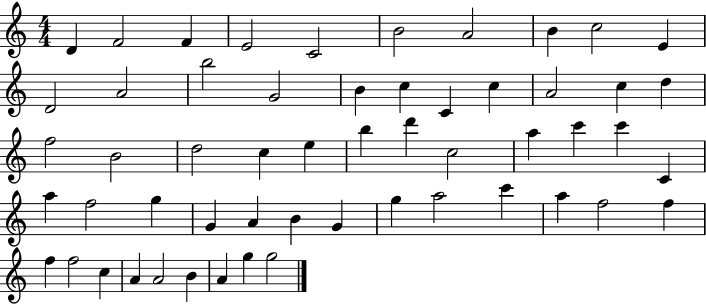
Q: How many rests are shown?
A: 0